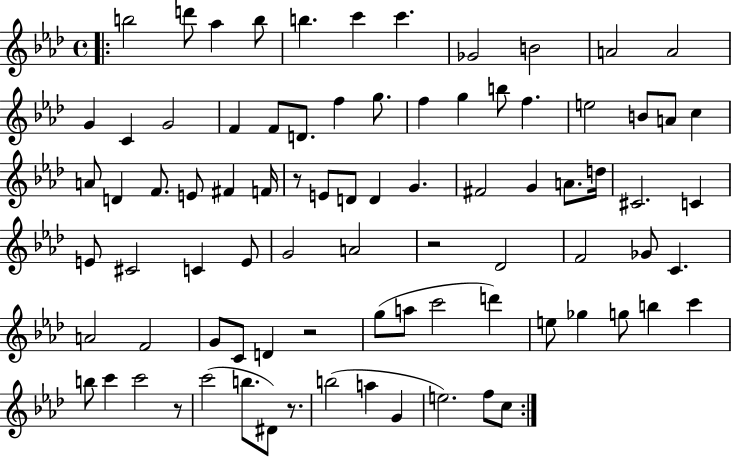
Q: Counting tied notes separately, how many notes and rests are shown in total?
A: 84